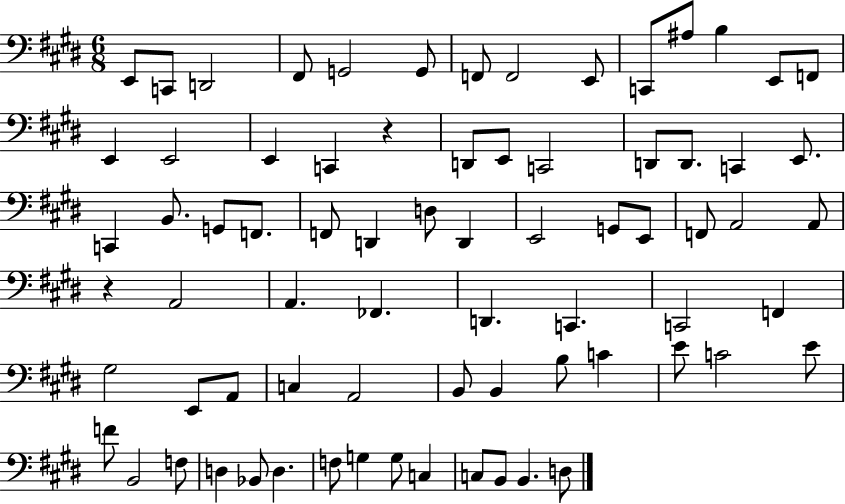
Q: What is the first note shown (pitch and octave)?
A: E2